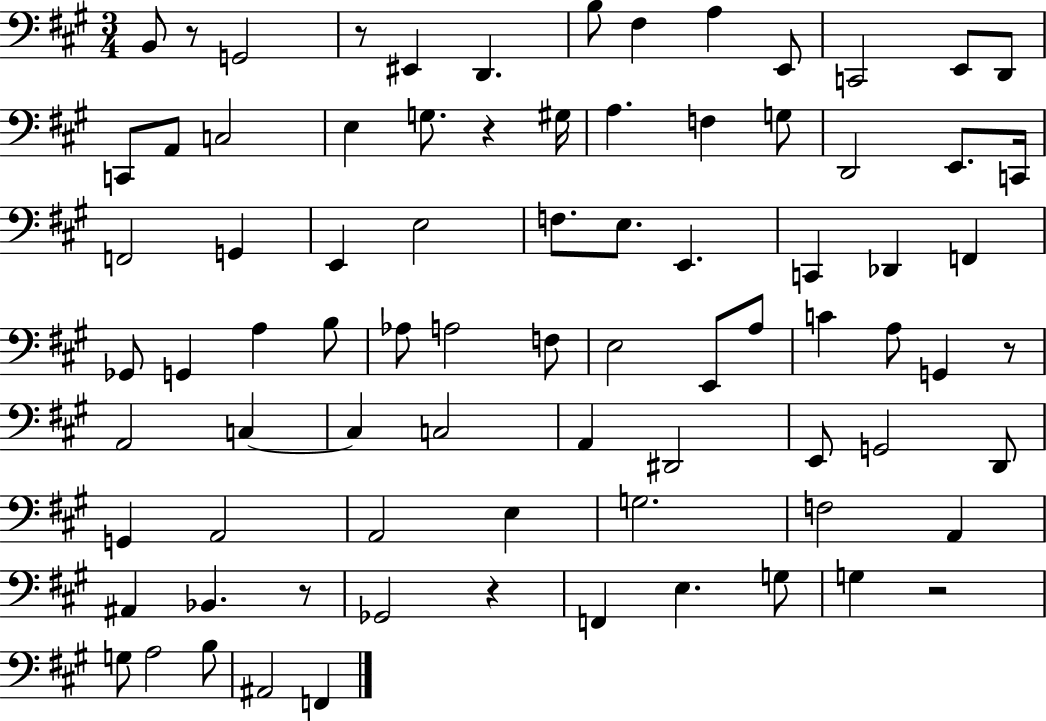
{
  \clef bass
  \numericTimeSignature
  \time 3/4
  \key a \major
  b,8 r8 g,2 | r8 eis,4 d,4. | b8 fis4 a4 e,8 | c,2 e,8 d,8 | \break c,8 a,8 c2 | e4 g8. r4 gis16 | a4. f4 g8 | d,2 e,8. c,16 | \break f,2 g,4 | e,4 e2 | f8. e8. e,4. | c,4 des,4 f,4 | \break ges,8 g,4 a4 b8 | aes8 a2 f8 | e2 e,8 a8 | c'4 a8 g,4 r8 | \break a,2 c4~ | c4 c2 | a,4 dis,2 | e,8 g,2 d,8 | \break g,4 a,2 | a,2 e4 | g2. | f2 a,4 | \break ais,4 bes,4. r8 | ges,2 r4 | f,4 e4. g8 | g4 r2 | \break g8 a2 b8 | ais,2 f,4 | \bar "|."
}